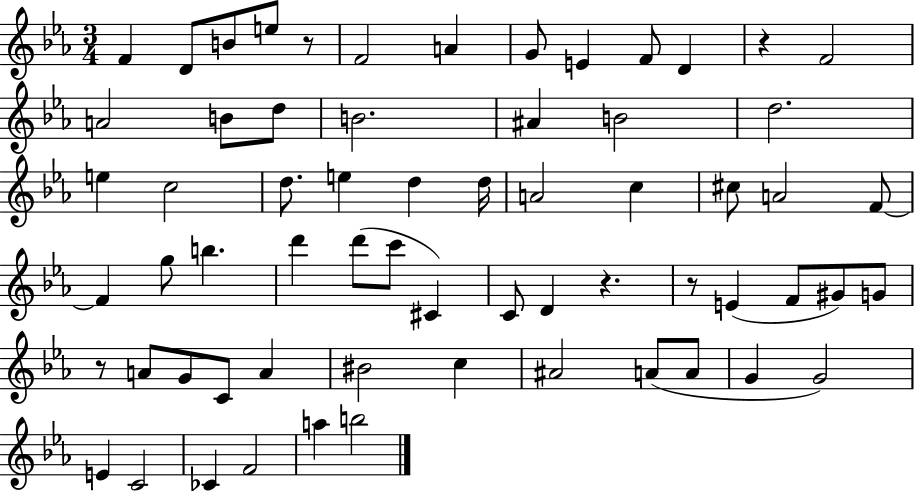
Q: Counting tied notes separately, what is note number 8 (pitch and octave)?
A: E4